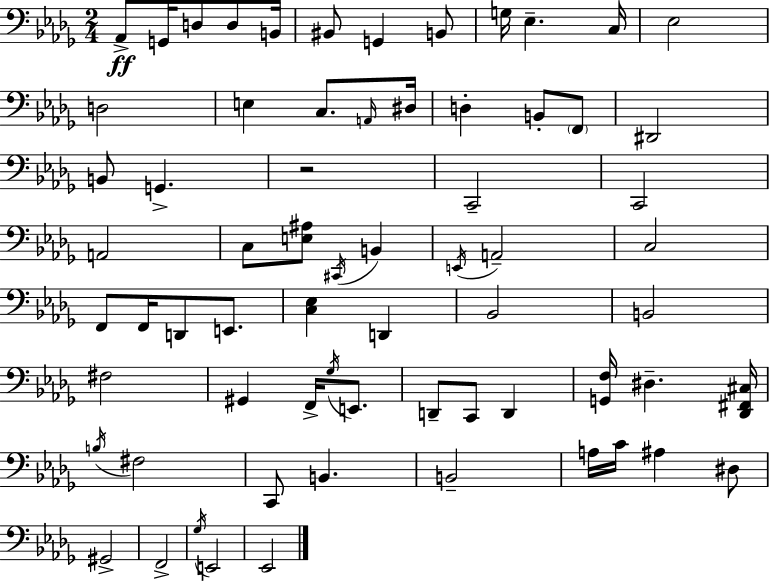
Ab2/e G2/s D3/e D3/e B2/s B#2/e G2/q B2/e G3/s Eb3/q. C3/s Eb3/h D3/h E3/q C3/e. {A2/s} D#3/s D3/q B2/e F2/e D#2/h B2/e G2/q. R/h C2/h C2/h A2/h C3/e [E3,A#3]/e {C#2/s} B2/q {E2/s} A2/h C3/h F2/e F2/s D2/e E2/e. [C3,Eb3]/q D2/q Bb2/h B2/h F#3/h G#2/q F2/s {Gb3/s} E2/e. D2/e C2/e D2/q [G2,F3]/s D#3/q. [Db2,F#2,C#3]/s {B3/s} F#3/h C2/e B2/q. B2/h A3/s C4/s A#3/q D#3/e G#2/h F2/h {Gb3/s} E2/h Eb2/h